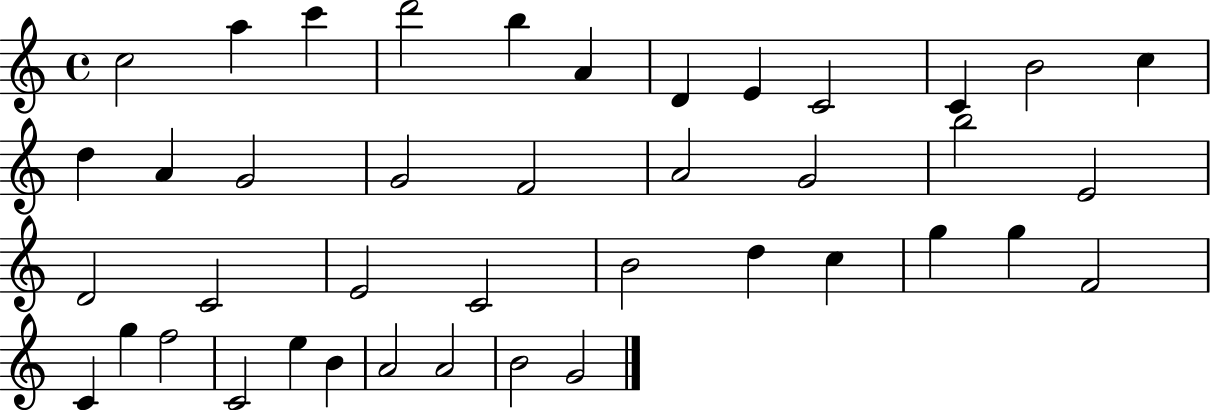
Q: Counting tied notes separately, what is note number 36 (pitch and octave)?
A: E5